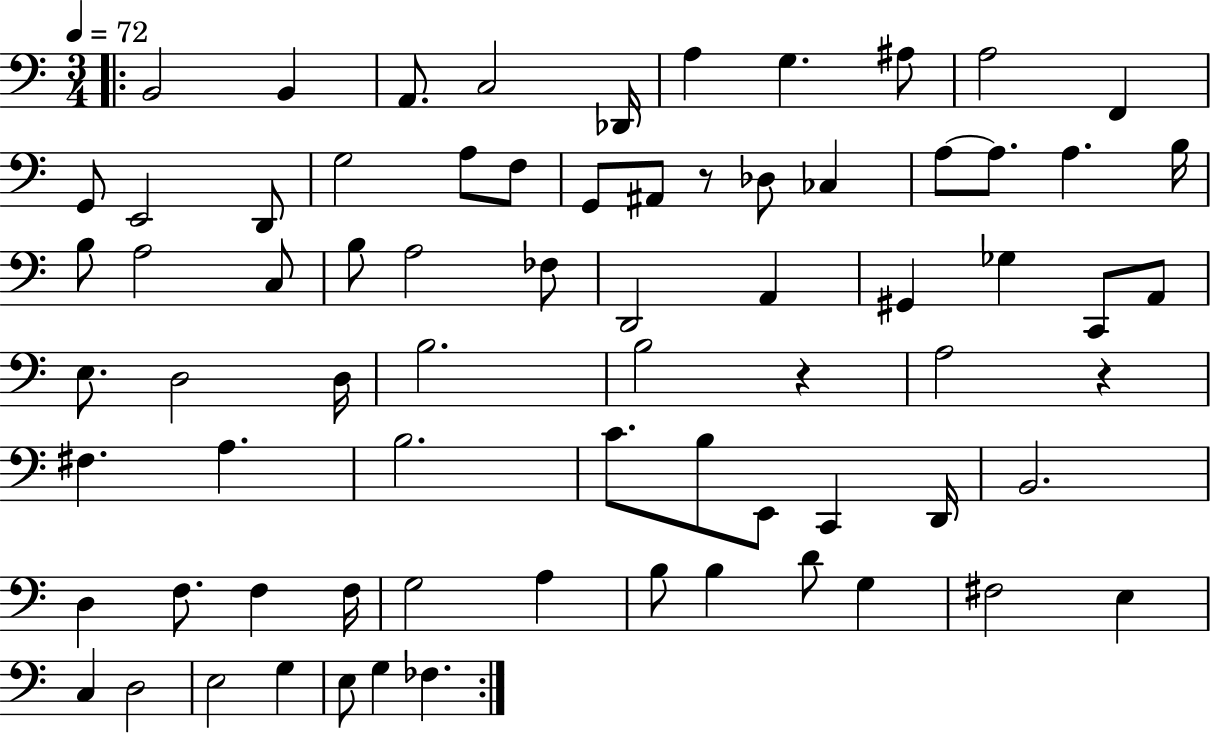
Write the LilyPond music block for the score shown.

{
  \clef bass
  \numericTimeSignature
  \time 3/4
  \key c \major
  \tempo 4 = 72
  \repeat volta 2 { \bar ".|:" b,2 b,4 | a,8. c2 des,16 | a4 g4. ais8 | a2 f,4 | \break g,8 e,2 d,8 | g2 a8 f8 | g,8 ais,8 r8 des8 ces4 | a8~ a8. a4. b16 | \break b8 a2 c8 | b8 a2 fes8 | d,2 a,4 | gis,4 ges4 c,8 a,8 | \break e8. d2 d16 | b2. | b2 r4 | a2 r4 | \break fis4. a4. | b2. | c'8. b8 e,8 c,4 d,16 | b,2. | \break d4 f8. f4 f16 | g2 a4 | b8 b4 d'8 g4 | fis2 e4 | \break c4 d2 | e2 g4 | e8 g4 fes4. | }
}